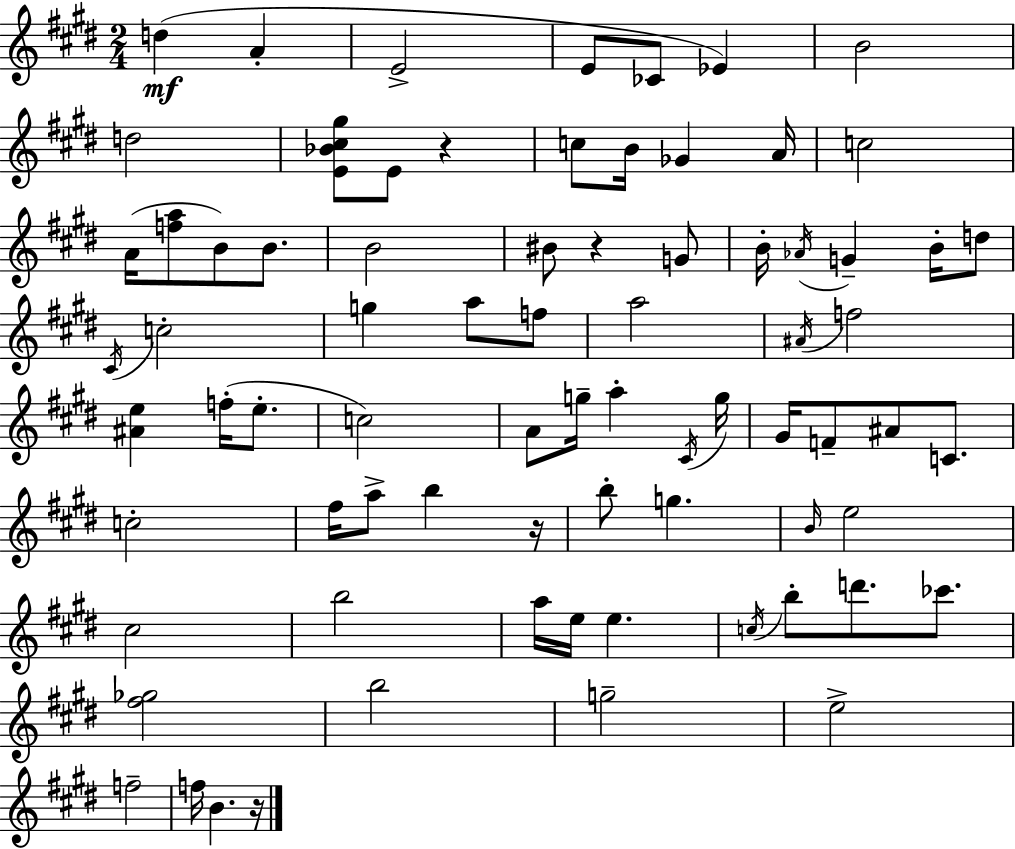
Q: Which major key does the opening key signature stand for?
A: E major